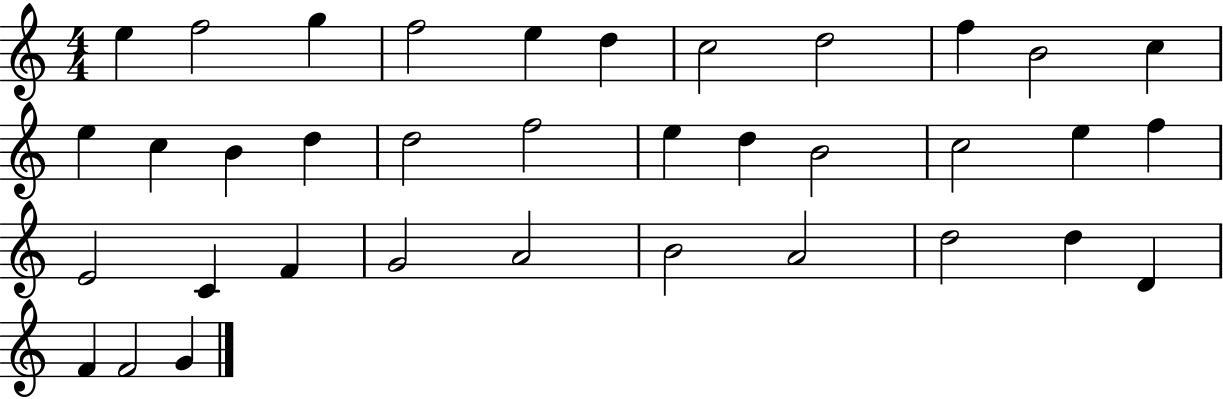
E5/q F5/h G5/q F5/h E5/q D5/q C5/h D5/h F5/q B4/h C5/q E5/q C5/q B4/q D5/q D5/h F5/h E5/q D5/q B4/h C5/h E5/q F5/q E4/h C4/q F4/q G4/h A4/h B4/h A4/h D5/h D5/q D4/q F4/q F4/h G4/q